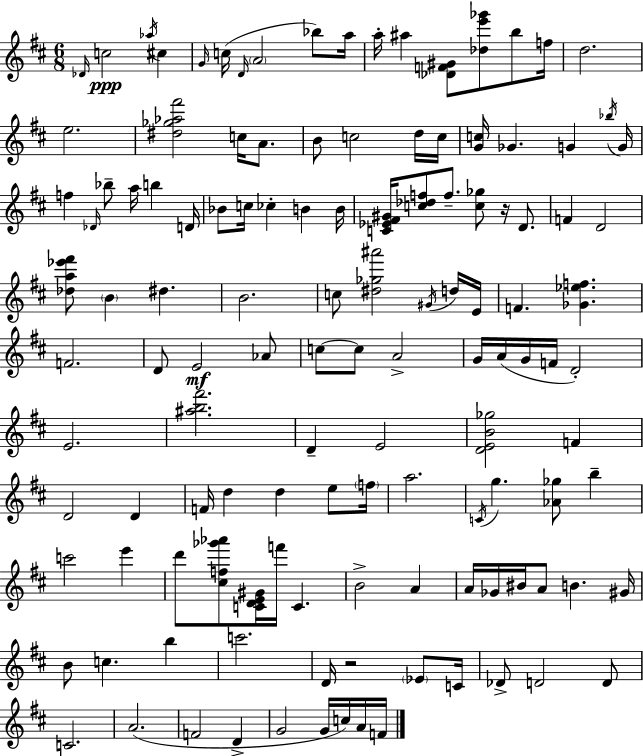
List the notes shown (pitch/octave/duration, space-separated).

{Db4/s} C5/h {Ab5/s} C#5/q {G4/s} C5/s {D4/s} A4/h Bb5/e A5/s A5/s A#5/q [Db4,F4,G#4]/e [Db5,E6,Gb6]/e B5/e F5/s D5/h. E5/h. [D#5,Gb5,Ab5,F#6]/h C5/s A4/e. B4/e C5/h D5/s C5/s [G4,C5]/s Gb4/q. G4/q {Bb5/s} G4/s F5/q {Db4/s} Bb5/e A5/s B5/q D4/s Bb4/e C5/s Cb5/q B4/q B4/s [C4,Eb4,F#4,G#4]/s [C5,Db5,F5]/e F5/e. [C5,Gb5]/e R/s D4/e. F4/q D4/h [Db5,A5,Eb6,F#6]/e B4/q D#5/q. B4/h. C5/e [D#5,Gb5,A#6]/h {G#4/s} D5/s E4/s F4/q. [Gb4,Eb5,F5]/q. F4/h. D4/e E4/h Ab4/e C5/e C5/e A4/h G4/s A4/s G4/s F4/s D4/h E4/h. [A#5,B5,F#6]/h. D4/q E4/h [D4,E4,B4,Gb5]/h F4/q D4/h D4/q F4/s D5/q D5/q E5/e F5/s A5/h. {C4/s} G5/q. [Ab4,Gb5]/e B5/q C6/h E6/q D6/e [C#5,F5,Gb6,Ab6]/e [C4,D4,E4,G#4]/s F6/s C4/q. B4/h A4/q A4/s Gb4/s B#4/s A4/e B4/q. G#4/s B4/e C5/q. B5/q C6/h. D4/s R/h Eb4/e C4/s Db4/e D4/h D4/e C4/h. A4/h. F4/h D4/q G4/h G4/s C5/s A4/s F4/s